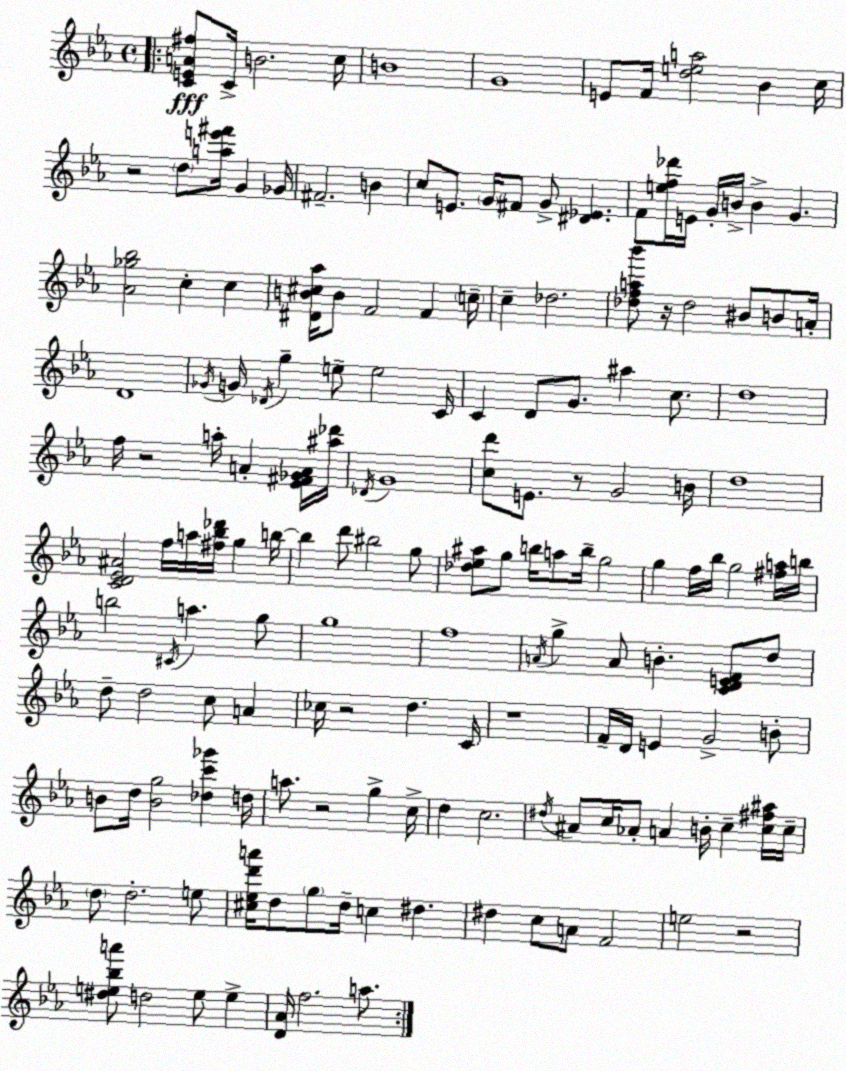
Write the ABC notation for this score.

X:1
T:
M:C
L:1/8
K:Eb
|: !fff![C=E=A^f] !accent!C/2 =B6 c/2 | =B8 | G8 | =E F/2 [d=e=a]4 B2 c/2 |
z4 d [=a=e'^f']/2 G2 _G/2 | !tenuto!^F6 =B2 | c =E3/2 G/2 ^F !accent!G [^D_E]3 | F [=ef_d']/2 =E/2 .G/2 !accent!=B/2 !accent!=B2 G3 |
[A_gb]4 .c2 c2 | [^D=B^ca]/2 =B F4 F2 !tenuto!=c/2 | !tenuto!c2 _d6 | [_df=ab'] z/2 _d4 ^B =B .=A/2 |
D8 | {/_G/2} =G/2 {/_D/2} !tenuto!=g2 !tenuto!=e =e4 C/2 | C2 D G3/2 ^a2 c3/2 | d8 |
f/2 z4 .=a/2 .=A2 [E^F_G=A]/2 [^a_d']/2 | {/_D/2} G8 | [cd'] =E3/2 z G4 =B/2 | d8 |
[CDE^A]4 f/2 =a/2 [^fb_d']/2 g2 =b/2- | =b2 d' ^b4 g | [_de^a] g =b/2 =a !tenuto!=b/2 g4 | g2 f/2 b/2 g4 [^f=a]/2 =b/2 |
=b4 {/^C/2} =a3 g | g8 | f8 | {/=A/2} !accent!g2 =A .=B3 [CD=EF] d |
!tenuto!d d4 c =A2 | _c/2 z4 d3 =C/2 | z8 | !tenuto!F/2 D/2 =E2 !accent!G4 .=B |
=B d/2 [=Bg]4 [_dc'_g']2 =d/2 | =a3/2 z4 !accent!g2 !accent!c/2 | d2 c6 | {/^d/2} ^A c/2 ._A =A2 .=B/2 !tenuto!c2 [c^f^a]/2 !tenuto!c/2 |
d .d6 =e | [^ced'=a']/2 d g !tenuto!d/2 =c2 ^d3 | ^d2 c =A F4 | =e4 z4 |
[^d=eb=a'] =d4 =e !accent!=e2 | [DA]/2 f6 =a3/2 :|